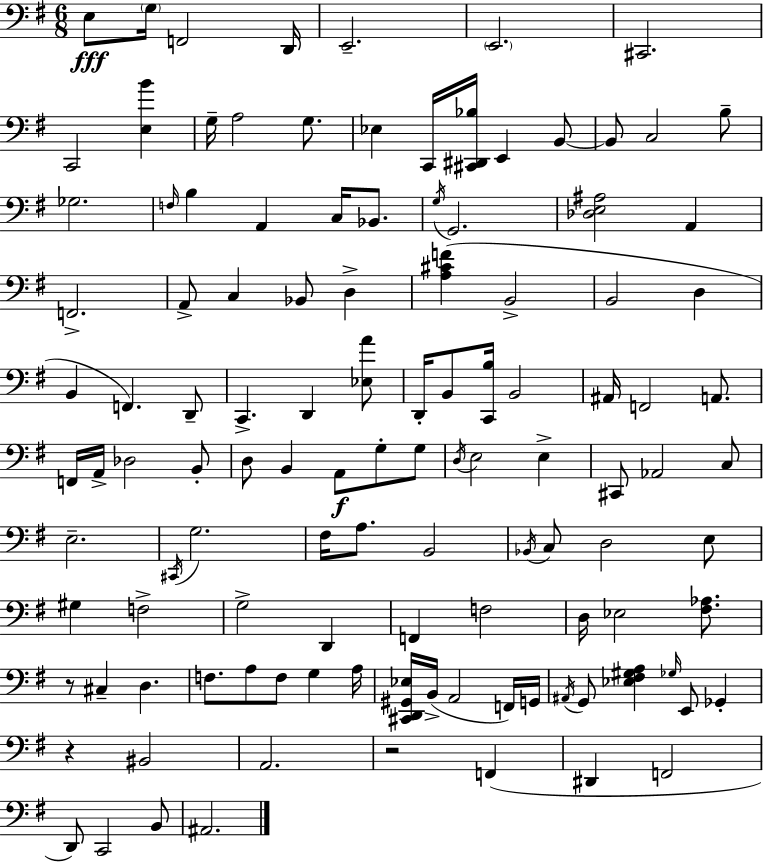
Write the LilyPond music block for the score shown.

{
  \clef bass
  \numericTimeSignature
  \time 6/8
  \key g \major
  e8\fff \parenthesize g16 f,2 d,16 | e,2.-- | \parenthesize e,2. | cis,2. | \break c,2 <e b'>4 | g16-- a2 g8. | ees4 c,16 <cis, dis, bes>16 e,4 b,8~ | b,8 c2 b8-- | \break ges2. | \grace { f16 } b4 a,4 c16 bes,8. | \acciaccatura { g16 } g,2. | <des e ais>2 a,4 | \break f,2.-> | a,8-> c4 bes,8 d4-> | <a cis' f'>4( b,2-> | b,2 d4 | \break b,4 f,4.) d,8-- | c,4.-> d,4 <ees a'>8 | d,16-. b,8 <c, b>16 b,2 | ais,16 f,2 a,8. | \break f,16 a,16-> des2 b,8-. | d8 b,4 a,8\f g8-. g8 | \acciaccatura { d16 } e2 e4-> | cis,8 aes,2 c8 | \break e2.-- | \acciaccatura { cis,16 } g2. | fis16 a8. b,2 | \acciaccatura { bes,16 } c8 d2 e8 | \break gis4 f2-> | g2-> d,4 | f,4 f2 | d16 ees2 <fis aes>8. | \break r8 cis4-- d4. | f8. a8 f8 g4 a16 | <cis, d, gis, ees>16 b,16->( a,2 f,16) g,16 | \acciaccatura { ais,16 } g,8 <ees fis gis a>4 \grace { ges16 } e,8 ges,4-. | \break r4 bis,2 | a,2. | r2 f,4( | dis,4 f,2 | \break d,8) c,2 b,8 | ais,2. | \bar "|."
}